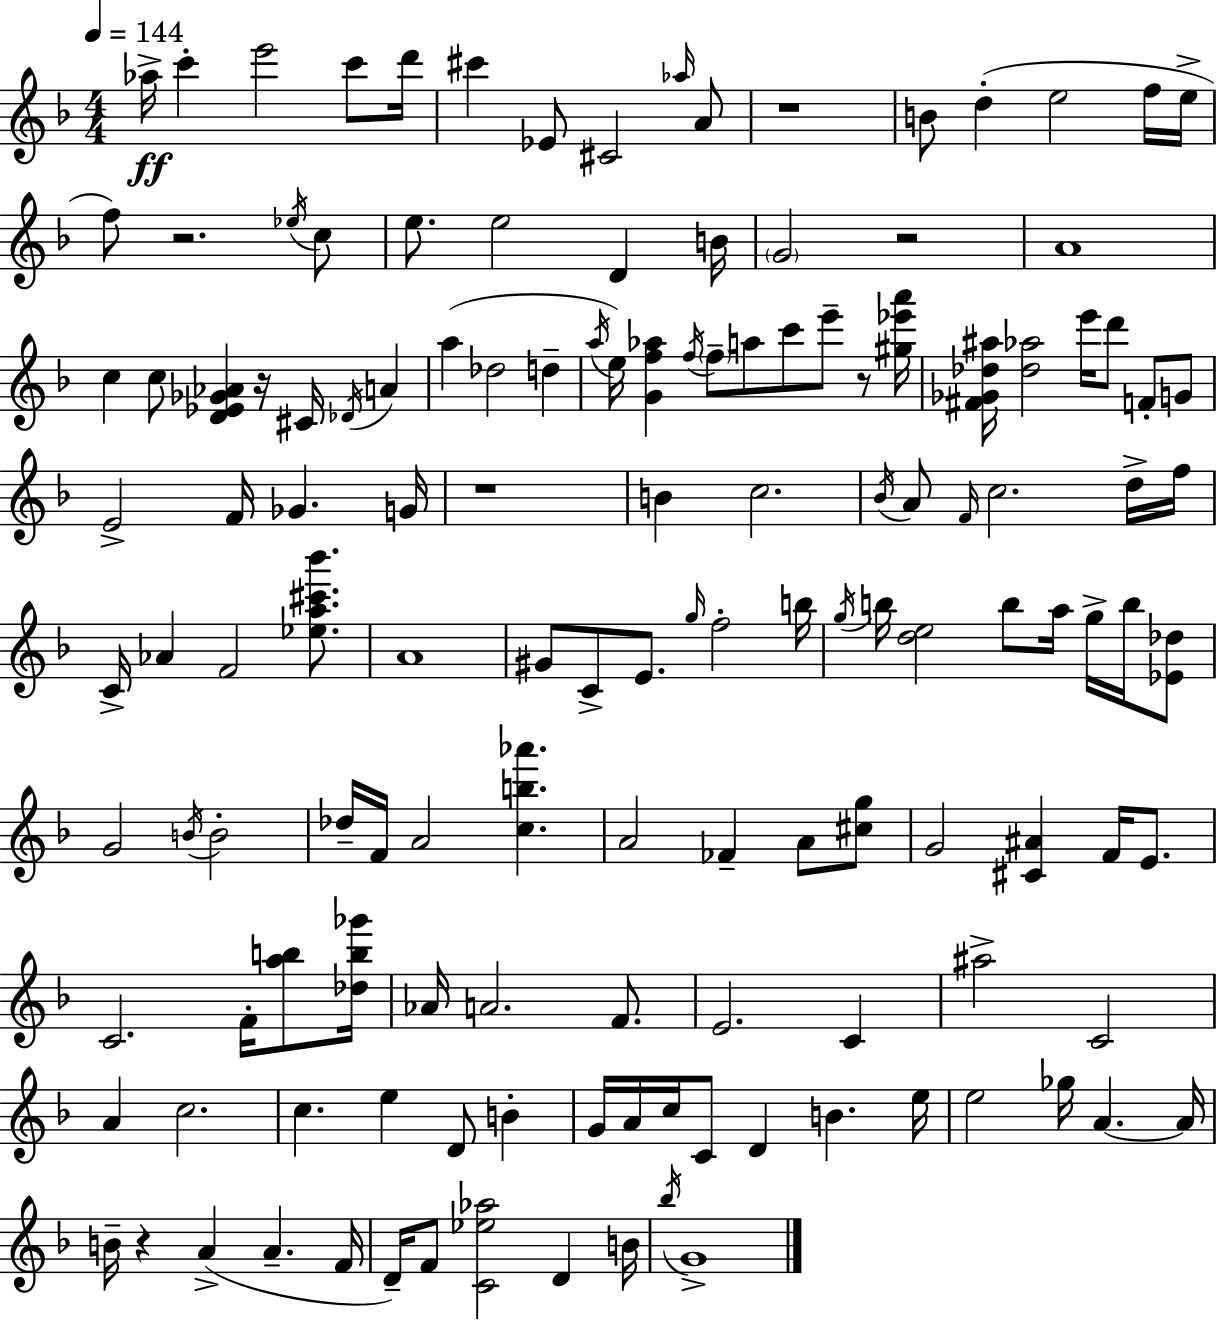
Ab5/s C6/q E6/h C6/e D6/s C#6/q Eb4/e C#4/h {Ab5/s} A4/e R/w B4/e D5/q E5/h F5/s E5/s F5/e R/h. {Eb5/s} C5/e E5/e. E5/h D4/q B4/s G4/h R/h A4/w C5/q C5/e [D4,Eb4,Gb4,Ab4]/q R/s C#4/s {Db4/s} A4/q A5/q Db5/h D5/q {A5/s} E5/s [G4,F5,Ab5]/q {F5/s} F5/e A5/e C6/e E6/e R/e [G#5,Eb6,A6]/s [F#4,Gb4,Db5,A#5]/s [Db5,Ab5]/h E6/s D6/e F4/e G4/e E4/h F4/s Gb4/q. G4/s R/w B4/q C5/h. {Bb4/s} A4/e {F4/s} C5/h. D5/s F5/s C4/s Ab4/q F4/h [Eb5,A5,C#6,Bb6]/e. A4/w G#4/e C4/e E4/e. {G5/s} F5/h B5/s {G5/s} B5/s [D5,E5]/h B5/e A5/s G5/s B5/s [Eb4,Db5]/e G4/h {B4/s} B4/h Db5/s F4/s A4/h [C5,B5,Ab6]/q. A4/h Fb4/q A4/e [C#5,G5]/e G4/h [C#4,A#4]/q F4/s E4/e. C4/h. F4/s [A5,B5]/e [Db5,B5,Gb6]/s Ab4/s A4/h. F4/e. E4/h. C4/q A#5/h C4/h A4/q C5/h. C5/q. E5/q D4/e B4/q G4/s A4/s C5/s C4/e D4/q B4/q. E5/s E5/h Gb5/s A4/q. A4/s B4/s R/q A4/q A4/q. F4/s D4/s F4/e [C4,Eb5,Ab5]/h D4/q B4/s {Bb5/s} G4/w